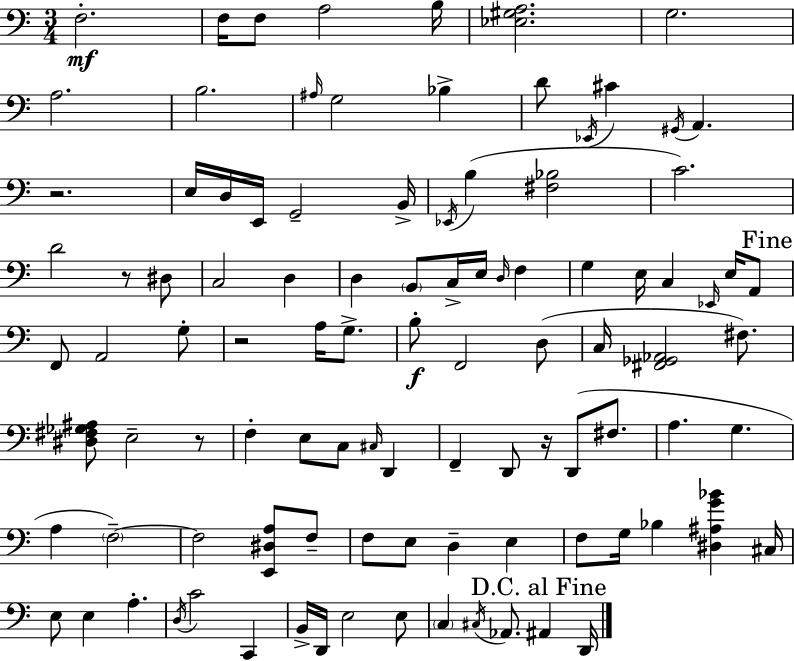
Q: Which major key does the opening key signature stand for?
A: C major